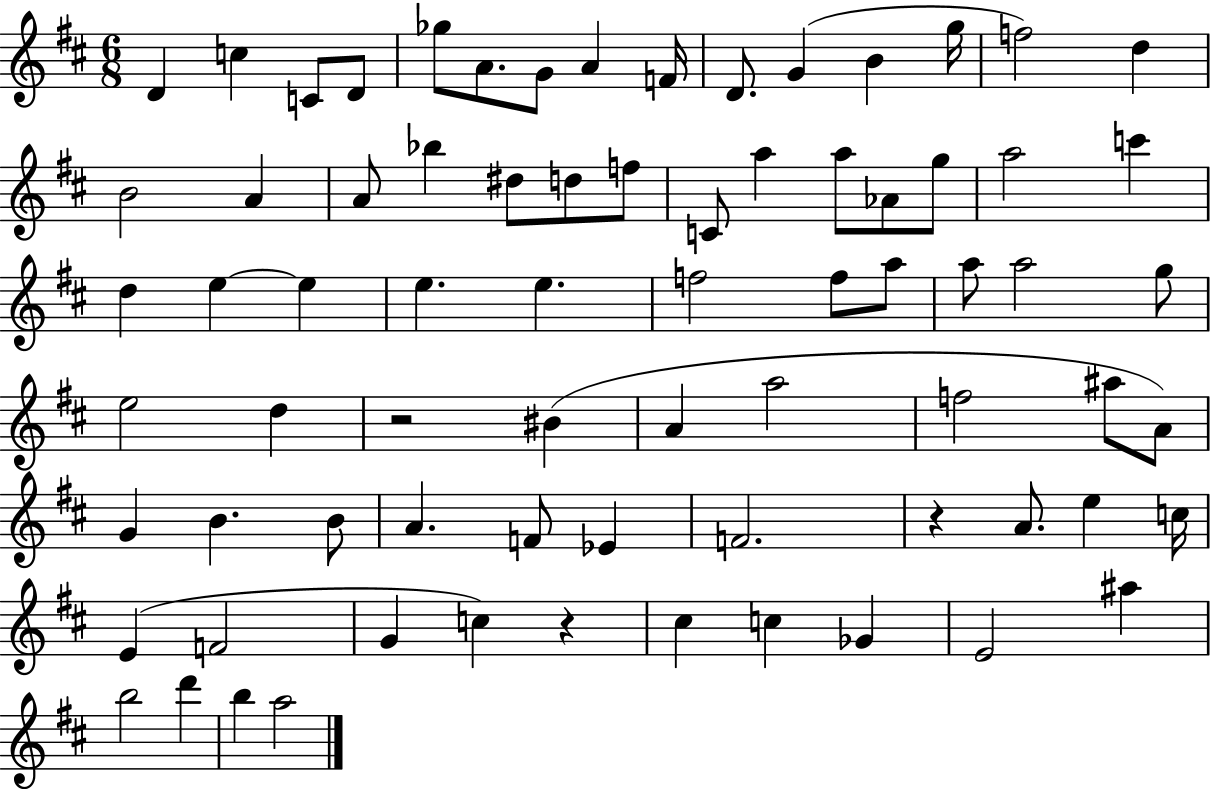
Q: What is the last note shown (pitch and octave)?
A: A5